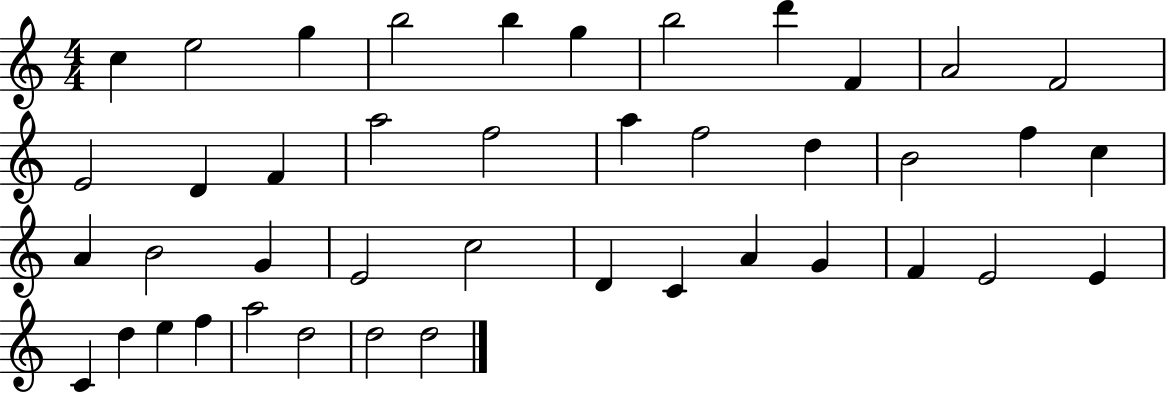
C5/q E5/h G5/q B5/h B5/q G5/q B5/h D6/q F4/q A4/h F4/h E4/h D4/q F4/q A5/h F5/h A5/q F5/h D5/q B4/h F5/q C5/q A4/q B4/h G4/q E4/h C5/h D4/q C4/q A4/q G4/q F4/q E4/h E4/q C4/q D5/q E5/q F5/q A5/h D5/h D5/h D5/h